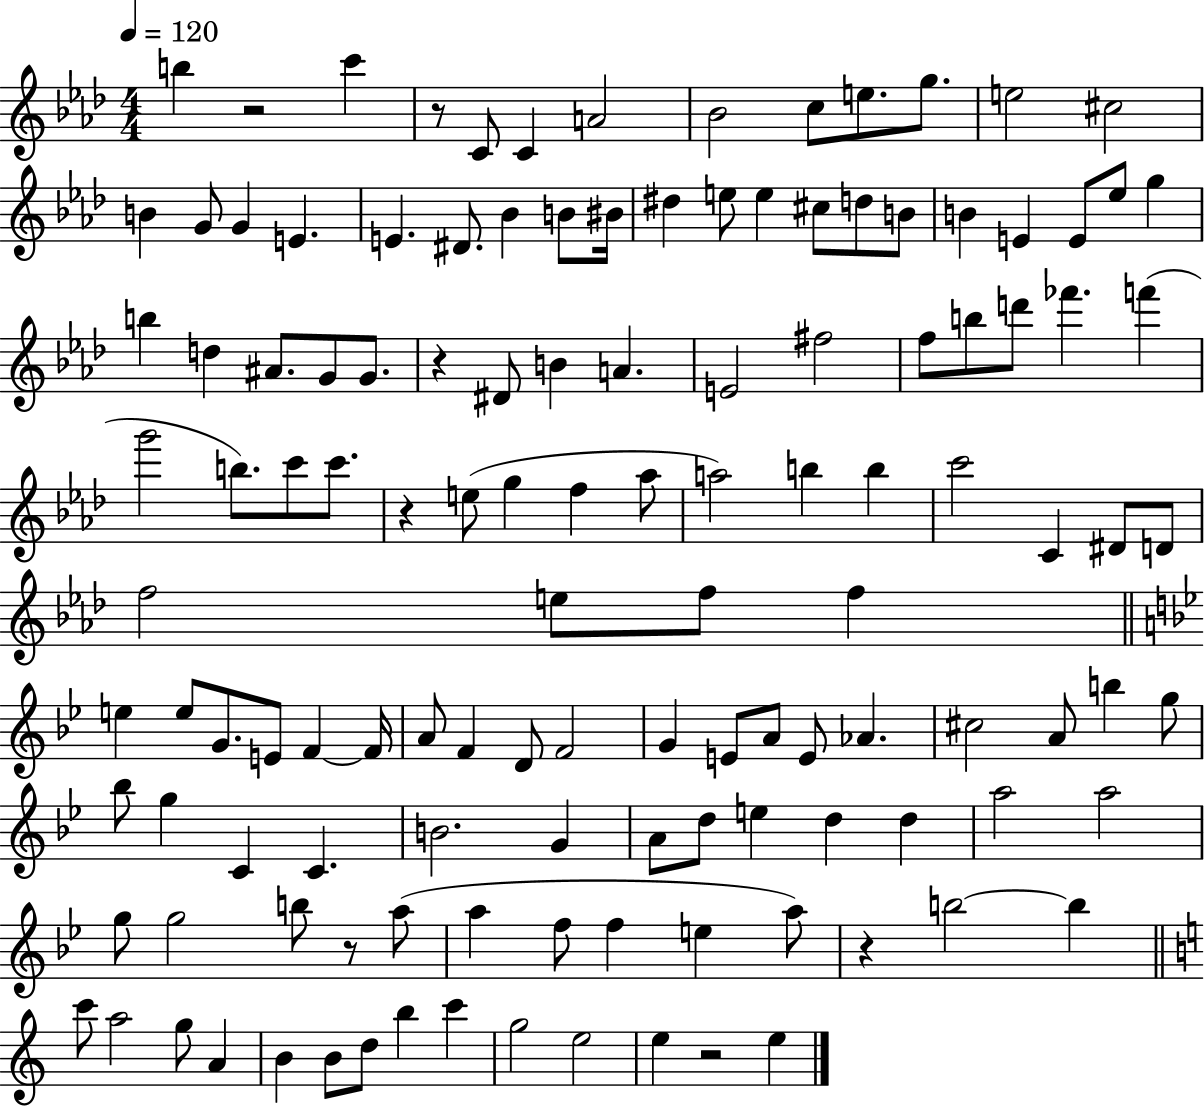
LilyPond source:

{
  \clef treble
  \numericTimeSignature
  \time 4/4
  \key aes \major
  \tempo 4 = 120
  b''4 r2 c'''4 | r8 c'8 c'4 a'2 | bes'2 c''8 e''8. g''8. | e''2 cis''2 | \break b'4 g'8 g'4 e'4. | e'4. dis'8. bes'4 b'8 bis'16 | dis''4 e''8 e''4 cis''8 d''8 b'8 | b'4 e'4 e'8 ees''8 g''4 | \break b''4 d''4 ais'8. g'8 g'8. | r4 dis'8 b'4 a'4. | e'2 fis''2 | f''8 b''8 d'''8 fes'''4. f'''4( | \break g'''2 b''8.) c'''8 c'''8. | r4 e''8( g''4 f''4 aes''8 | a''2) b''4 b''4 | c'''2 c'4 dis'8 d'8 | \break f''2 e''8 f''8 f''4 | \bar "||" \break \key g \minor e''4 e''8 g'8. e'8 f'4~ f'16 | a'8 f'4 d'8 f'2 | g'4 e'8 a'8 e'8 aes'4. | cis''2 a'8 b''4 g''8 | \break bes''8 g''4 c'4 c'4. | b'2. g'4 | a'8 d''8 e''4 d''4 d''4 | a''2 a''2 | \break g''8 g''2 b''8 r8 a''8( | a''4 f''8 f''4 e''4 a''8) | r4 b''2~ b''4 | \bar "||" \break \key c \major c'''8 a''2 g''8 a'4 | b'4 b'8 d''8 b''4 c'''4 | g''2 e''2 | e''4 r2 e''4 | \break \bar "|."
}